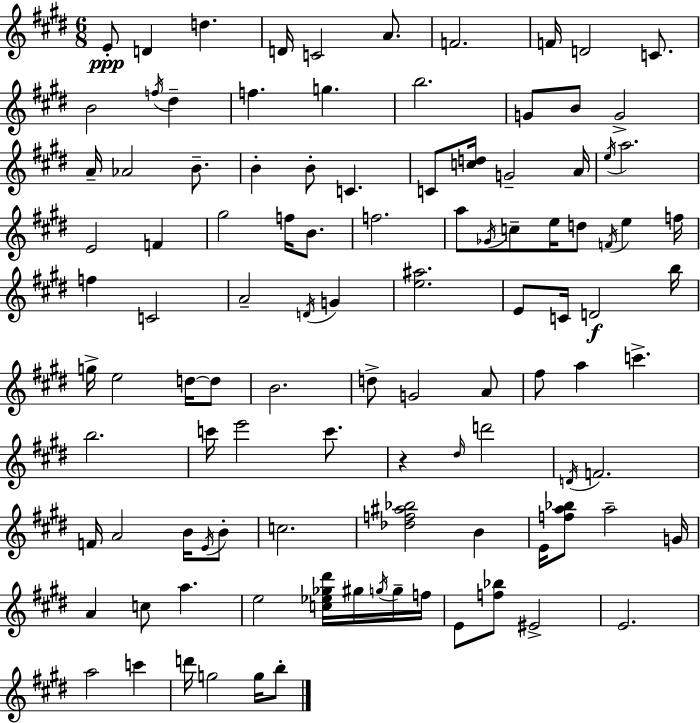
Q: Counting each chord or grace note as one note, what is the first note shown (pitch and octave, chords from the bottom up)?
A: E4